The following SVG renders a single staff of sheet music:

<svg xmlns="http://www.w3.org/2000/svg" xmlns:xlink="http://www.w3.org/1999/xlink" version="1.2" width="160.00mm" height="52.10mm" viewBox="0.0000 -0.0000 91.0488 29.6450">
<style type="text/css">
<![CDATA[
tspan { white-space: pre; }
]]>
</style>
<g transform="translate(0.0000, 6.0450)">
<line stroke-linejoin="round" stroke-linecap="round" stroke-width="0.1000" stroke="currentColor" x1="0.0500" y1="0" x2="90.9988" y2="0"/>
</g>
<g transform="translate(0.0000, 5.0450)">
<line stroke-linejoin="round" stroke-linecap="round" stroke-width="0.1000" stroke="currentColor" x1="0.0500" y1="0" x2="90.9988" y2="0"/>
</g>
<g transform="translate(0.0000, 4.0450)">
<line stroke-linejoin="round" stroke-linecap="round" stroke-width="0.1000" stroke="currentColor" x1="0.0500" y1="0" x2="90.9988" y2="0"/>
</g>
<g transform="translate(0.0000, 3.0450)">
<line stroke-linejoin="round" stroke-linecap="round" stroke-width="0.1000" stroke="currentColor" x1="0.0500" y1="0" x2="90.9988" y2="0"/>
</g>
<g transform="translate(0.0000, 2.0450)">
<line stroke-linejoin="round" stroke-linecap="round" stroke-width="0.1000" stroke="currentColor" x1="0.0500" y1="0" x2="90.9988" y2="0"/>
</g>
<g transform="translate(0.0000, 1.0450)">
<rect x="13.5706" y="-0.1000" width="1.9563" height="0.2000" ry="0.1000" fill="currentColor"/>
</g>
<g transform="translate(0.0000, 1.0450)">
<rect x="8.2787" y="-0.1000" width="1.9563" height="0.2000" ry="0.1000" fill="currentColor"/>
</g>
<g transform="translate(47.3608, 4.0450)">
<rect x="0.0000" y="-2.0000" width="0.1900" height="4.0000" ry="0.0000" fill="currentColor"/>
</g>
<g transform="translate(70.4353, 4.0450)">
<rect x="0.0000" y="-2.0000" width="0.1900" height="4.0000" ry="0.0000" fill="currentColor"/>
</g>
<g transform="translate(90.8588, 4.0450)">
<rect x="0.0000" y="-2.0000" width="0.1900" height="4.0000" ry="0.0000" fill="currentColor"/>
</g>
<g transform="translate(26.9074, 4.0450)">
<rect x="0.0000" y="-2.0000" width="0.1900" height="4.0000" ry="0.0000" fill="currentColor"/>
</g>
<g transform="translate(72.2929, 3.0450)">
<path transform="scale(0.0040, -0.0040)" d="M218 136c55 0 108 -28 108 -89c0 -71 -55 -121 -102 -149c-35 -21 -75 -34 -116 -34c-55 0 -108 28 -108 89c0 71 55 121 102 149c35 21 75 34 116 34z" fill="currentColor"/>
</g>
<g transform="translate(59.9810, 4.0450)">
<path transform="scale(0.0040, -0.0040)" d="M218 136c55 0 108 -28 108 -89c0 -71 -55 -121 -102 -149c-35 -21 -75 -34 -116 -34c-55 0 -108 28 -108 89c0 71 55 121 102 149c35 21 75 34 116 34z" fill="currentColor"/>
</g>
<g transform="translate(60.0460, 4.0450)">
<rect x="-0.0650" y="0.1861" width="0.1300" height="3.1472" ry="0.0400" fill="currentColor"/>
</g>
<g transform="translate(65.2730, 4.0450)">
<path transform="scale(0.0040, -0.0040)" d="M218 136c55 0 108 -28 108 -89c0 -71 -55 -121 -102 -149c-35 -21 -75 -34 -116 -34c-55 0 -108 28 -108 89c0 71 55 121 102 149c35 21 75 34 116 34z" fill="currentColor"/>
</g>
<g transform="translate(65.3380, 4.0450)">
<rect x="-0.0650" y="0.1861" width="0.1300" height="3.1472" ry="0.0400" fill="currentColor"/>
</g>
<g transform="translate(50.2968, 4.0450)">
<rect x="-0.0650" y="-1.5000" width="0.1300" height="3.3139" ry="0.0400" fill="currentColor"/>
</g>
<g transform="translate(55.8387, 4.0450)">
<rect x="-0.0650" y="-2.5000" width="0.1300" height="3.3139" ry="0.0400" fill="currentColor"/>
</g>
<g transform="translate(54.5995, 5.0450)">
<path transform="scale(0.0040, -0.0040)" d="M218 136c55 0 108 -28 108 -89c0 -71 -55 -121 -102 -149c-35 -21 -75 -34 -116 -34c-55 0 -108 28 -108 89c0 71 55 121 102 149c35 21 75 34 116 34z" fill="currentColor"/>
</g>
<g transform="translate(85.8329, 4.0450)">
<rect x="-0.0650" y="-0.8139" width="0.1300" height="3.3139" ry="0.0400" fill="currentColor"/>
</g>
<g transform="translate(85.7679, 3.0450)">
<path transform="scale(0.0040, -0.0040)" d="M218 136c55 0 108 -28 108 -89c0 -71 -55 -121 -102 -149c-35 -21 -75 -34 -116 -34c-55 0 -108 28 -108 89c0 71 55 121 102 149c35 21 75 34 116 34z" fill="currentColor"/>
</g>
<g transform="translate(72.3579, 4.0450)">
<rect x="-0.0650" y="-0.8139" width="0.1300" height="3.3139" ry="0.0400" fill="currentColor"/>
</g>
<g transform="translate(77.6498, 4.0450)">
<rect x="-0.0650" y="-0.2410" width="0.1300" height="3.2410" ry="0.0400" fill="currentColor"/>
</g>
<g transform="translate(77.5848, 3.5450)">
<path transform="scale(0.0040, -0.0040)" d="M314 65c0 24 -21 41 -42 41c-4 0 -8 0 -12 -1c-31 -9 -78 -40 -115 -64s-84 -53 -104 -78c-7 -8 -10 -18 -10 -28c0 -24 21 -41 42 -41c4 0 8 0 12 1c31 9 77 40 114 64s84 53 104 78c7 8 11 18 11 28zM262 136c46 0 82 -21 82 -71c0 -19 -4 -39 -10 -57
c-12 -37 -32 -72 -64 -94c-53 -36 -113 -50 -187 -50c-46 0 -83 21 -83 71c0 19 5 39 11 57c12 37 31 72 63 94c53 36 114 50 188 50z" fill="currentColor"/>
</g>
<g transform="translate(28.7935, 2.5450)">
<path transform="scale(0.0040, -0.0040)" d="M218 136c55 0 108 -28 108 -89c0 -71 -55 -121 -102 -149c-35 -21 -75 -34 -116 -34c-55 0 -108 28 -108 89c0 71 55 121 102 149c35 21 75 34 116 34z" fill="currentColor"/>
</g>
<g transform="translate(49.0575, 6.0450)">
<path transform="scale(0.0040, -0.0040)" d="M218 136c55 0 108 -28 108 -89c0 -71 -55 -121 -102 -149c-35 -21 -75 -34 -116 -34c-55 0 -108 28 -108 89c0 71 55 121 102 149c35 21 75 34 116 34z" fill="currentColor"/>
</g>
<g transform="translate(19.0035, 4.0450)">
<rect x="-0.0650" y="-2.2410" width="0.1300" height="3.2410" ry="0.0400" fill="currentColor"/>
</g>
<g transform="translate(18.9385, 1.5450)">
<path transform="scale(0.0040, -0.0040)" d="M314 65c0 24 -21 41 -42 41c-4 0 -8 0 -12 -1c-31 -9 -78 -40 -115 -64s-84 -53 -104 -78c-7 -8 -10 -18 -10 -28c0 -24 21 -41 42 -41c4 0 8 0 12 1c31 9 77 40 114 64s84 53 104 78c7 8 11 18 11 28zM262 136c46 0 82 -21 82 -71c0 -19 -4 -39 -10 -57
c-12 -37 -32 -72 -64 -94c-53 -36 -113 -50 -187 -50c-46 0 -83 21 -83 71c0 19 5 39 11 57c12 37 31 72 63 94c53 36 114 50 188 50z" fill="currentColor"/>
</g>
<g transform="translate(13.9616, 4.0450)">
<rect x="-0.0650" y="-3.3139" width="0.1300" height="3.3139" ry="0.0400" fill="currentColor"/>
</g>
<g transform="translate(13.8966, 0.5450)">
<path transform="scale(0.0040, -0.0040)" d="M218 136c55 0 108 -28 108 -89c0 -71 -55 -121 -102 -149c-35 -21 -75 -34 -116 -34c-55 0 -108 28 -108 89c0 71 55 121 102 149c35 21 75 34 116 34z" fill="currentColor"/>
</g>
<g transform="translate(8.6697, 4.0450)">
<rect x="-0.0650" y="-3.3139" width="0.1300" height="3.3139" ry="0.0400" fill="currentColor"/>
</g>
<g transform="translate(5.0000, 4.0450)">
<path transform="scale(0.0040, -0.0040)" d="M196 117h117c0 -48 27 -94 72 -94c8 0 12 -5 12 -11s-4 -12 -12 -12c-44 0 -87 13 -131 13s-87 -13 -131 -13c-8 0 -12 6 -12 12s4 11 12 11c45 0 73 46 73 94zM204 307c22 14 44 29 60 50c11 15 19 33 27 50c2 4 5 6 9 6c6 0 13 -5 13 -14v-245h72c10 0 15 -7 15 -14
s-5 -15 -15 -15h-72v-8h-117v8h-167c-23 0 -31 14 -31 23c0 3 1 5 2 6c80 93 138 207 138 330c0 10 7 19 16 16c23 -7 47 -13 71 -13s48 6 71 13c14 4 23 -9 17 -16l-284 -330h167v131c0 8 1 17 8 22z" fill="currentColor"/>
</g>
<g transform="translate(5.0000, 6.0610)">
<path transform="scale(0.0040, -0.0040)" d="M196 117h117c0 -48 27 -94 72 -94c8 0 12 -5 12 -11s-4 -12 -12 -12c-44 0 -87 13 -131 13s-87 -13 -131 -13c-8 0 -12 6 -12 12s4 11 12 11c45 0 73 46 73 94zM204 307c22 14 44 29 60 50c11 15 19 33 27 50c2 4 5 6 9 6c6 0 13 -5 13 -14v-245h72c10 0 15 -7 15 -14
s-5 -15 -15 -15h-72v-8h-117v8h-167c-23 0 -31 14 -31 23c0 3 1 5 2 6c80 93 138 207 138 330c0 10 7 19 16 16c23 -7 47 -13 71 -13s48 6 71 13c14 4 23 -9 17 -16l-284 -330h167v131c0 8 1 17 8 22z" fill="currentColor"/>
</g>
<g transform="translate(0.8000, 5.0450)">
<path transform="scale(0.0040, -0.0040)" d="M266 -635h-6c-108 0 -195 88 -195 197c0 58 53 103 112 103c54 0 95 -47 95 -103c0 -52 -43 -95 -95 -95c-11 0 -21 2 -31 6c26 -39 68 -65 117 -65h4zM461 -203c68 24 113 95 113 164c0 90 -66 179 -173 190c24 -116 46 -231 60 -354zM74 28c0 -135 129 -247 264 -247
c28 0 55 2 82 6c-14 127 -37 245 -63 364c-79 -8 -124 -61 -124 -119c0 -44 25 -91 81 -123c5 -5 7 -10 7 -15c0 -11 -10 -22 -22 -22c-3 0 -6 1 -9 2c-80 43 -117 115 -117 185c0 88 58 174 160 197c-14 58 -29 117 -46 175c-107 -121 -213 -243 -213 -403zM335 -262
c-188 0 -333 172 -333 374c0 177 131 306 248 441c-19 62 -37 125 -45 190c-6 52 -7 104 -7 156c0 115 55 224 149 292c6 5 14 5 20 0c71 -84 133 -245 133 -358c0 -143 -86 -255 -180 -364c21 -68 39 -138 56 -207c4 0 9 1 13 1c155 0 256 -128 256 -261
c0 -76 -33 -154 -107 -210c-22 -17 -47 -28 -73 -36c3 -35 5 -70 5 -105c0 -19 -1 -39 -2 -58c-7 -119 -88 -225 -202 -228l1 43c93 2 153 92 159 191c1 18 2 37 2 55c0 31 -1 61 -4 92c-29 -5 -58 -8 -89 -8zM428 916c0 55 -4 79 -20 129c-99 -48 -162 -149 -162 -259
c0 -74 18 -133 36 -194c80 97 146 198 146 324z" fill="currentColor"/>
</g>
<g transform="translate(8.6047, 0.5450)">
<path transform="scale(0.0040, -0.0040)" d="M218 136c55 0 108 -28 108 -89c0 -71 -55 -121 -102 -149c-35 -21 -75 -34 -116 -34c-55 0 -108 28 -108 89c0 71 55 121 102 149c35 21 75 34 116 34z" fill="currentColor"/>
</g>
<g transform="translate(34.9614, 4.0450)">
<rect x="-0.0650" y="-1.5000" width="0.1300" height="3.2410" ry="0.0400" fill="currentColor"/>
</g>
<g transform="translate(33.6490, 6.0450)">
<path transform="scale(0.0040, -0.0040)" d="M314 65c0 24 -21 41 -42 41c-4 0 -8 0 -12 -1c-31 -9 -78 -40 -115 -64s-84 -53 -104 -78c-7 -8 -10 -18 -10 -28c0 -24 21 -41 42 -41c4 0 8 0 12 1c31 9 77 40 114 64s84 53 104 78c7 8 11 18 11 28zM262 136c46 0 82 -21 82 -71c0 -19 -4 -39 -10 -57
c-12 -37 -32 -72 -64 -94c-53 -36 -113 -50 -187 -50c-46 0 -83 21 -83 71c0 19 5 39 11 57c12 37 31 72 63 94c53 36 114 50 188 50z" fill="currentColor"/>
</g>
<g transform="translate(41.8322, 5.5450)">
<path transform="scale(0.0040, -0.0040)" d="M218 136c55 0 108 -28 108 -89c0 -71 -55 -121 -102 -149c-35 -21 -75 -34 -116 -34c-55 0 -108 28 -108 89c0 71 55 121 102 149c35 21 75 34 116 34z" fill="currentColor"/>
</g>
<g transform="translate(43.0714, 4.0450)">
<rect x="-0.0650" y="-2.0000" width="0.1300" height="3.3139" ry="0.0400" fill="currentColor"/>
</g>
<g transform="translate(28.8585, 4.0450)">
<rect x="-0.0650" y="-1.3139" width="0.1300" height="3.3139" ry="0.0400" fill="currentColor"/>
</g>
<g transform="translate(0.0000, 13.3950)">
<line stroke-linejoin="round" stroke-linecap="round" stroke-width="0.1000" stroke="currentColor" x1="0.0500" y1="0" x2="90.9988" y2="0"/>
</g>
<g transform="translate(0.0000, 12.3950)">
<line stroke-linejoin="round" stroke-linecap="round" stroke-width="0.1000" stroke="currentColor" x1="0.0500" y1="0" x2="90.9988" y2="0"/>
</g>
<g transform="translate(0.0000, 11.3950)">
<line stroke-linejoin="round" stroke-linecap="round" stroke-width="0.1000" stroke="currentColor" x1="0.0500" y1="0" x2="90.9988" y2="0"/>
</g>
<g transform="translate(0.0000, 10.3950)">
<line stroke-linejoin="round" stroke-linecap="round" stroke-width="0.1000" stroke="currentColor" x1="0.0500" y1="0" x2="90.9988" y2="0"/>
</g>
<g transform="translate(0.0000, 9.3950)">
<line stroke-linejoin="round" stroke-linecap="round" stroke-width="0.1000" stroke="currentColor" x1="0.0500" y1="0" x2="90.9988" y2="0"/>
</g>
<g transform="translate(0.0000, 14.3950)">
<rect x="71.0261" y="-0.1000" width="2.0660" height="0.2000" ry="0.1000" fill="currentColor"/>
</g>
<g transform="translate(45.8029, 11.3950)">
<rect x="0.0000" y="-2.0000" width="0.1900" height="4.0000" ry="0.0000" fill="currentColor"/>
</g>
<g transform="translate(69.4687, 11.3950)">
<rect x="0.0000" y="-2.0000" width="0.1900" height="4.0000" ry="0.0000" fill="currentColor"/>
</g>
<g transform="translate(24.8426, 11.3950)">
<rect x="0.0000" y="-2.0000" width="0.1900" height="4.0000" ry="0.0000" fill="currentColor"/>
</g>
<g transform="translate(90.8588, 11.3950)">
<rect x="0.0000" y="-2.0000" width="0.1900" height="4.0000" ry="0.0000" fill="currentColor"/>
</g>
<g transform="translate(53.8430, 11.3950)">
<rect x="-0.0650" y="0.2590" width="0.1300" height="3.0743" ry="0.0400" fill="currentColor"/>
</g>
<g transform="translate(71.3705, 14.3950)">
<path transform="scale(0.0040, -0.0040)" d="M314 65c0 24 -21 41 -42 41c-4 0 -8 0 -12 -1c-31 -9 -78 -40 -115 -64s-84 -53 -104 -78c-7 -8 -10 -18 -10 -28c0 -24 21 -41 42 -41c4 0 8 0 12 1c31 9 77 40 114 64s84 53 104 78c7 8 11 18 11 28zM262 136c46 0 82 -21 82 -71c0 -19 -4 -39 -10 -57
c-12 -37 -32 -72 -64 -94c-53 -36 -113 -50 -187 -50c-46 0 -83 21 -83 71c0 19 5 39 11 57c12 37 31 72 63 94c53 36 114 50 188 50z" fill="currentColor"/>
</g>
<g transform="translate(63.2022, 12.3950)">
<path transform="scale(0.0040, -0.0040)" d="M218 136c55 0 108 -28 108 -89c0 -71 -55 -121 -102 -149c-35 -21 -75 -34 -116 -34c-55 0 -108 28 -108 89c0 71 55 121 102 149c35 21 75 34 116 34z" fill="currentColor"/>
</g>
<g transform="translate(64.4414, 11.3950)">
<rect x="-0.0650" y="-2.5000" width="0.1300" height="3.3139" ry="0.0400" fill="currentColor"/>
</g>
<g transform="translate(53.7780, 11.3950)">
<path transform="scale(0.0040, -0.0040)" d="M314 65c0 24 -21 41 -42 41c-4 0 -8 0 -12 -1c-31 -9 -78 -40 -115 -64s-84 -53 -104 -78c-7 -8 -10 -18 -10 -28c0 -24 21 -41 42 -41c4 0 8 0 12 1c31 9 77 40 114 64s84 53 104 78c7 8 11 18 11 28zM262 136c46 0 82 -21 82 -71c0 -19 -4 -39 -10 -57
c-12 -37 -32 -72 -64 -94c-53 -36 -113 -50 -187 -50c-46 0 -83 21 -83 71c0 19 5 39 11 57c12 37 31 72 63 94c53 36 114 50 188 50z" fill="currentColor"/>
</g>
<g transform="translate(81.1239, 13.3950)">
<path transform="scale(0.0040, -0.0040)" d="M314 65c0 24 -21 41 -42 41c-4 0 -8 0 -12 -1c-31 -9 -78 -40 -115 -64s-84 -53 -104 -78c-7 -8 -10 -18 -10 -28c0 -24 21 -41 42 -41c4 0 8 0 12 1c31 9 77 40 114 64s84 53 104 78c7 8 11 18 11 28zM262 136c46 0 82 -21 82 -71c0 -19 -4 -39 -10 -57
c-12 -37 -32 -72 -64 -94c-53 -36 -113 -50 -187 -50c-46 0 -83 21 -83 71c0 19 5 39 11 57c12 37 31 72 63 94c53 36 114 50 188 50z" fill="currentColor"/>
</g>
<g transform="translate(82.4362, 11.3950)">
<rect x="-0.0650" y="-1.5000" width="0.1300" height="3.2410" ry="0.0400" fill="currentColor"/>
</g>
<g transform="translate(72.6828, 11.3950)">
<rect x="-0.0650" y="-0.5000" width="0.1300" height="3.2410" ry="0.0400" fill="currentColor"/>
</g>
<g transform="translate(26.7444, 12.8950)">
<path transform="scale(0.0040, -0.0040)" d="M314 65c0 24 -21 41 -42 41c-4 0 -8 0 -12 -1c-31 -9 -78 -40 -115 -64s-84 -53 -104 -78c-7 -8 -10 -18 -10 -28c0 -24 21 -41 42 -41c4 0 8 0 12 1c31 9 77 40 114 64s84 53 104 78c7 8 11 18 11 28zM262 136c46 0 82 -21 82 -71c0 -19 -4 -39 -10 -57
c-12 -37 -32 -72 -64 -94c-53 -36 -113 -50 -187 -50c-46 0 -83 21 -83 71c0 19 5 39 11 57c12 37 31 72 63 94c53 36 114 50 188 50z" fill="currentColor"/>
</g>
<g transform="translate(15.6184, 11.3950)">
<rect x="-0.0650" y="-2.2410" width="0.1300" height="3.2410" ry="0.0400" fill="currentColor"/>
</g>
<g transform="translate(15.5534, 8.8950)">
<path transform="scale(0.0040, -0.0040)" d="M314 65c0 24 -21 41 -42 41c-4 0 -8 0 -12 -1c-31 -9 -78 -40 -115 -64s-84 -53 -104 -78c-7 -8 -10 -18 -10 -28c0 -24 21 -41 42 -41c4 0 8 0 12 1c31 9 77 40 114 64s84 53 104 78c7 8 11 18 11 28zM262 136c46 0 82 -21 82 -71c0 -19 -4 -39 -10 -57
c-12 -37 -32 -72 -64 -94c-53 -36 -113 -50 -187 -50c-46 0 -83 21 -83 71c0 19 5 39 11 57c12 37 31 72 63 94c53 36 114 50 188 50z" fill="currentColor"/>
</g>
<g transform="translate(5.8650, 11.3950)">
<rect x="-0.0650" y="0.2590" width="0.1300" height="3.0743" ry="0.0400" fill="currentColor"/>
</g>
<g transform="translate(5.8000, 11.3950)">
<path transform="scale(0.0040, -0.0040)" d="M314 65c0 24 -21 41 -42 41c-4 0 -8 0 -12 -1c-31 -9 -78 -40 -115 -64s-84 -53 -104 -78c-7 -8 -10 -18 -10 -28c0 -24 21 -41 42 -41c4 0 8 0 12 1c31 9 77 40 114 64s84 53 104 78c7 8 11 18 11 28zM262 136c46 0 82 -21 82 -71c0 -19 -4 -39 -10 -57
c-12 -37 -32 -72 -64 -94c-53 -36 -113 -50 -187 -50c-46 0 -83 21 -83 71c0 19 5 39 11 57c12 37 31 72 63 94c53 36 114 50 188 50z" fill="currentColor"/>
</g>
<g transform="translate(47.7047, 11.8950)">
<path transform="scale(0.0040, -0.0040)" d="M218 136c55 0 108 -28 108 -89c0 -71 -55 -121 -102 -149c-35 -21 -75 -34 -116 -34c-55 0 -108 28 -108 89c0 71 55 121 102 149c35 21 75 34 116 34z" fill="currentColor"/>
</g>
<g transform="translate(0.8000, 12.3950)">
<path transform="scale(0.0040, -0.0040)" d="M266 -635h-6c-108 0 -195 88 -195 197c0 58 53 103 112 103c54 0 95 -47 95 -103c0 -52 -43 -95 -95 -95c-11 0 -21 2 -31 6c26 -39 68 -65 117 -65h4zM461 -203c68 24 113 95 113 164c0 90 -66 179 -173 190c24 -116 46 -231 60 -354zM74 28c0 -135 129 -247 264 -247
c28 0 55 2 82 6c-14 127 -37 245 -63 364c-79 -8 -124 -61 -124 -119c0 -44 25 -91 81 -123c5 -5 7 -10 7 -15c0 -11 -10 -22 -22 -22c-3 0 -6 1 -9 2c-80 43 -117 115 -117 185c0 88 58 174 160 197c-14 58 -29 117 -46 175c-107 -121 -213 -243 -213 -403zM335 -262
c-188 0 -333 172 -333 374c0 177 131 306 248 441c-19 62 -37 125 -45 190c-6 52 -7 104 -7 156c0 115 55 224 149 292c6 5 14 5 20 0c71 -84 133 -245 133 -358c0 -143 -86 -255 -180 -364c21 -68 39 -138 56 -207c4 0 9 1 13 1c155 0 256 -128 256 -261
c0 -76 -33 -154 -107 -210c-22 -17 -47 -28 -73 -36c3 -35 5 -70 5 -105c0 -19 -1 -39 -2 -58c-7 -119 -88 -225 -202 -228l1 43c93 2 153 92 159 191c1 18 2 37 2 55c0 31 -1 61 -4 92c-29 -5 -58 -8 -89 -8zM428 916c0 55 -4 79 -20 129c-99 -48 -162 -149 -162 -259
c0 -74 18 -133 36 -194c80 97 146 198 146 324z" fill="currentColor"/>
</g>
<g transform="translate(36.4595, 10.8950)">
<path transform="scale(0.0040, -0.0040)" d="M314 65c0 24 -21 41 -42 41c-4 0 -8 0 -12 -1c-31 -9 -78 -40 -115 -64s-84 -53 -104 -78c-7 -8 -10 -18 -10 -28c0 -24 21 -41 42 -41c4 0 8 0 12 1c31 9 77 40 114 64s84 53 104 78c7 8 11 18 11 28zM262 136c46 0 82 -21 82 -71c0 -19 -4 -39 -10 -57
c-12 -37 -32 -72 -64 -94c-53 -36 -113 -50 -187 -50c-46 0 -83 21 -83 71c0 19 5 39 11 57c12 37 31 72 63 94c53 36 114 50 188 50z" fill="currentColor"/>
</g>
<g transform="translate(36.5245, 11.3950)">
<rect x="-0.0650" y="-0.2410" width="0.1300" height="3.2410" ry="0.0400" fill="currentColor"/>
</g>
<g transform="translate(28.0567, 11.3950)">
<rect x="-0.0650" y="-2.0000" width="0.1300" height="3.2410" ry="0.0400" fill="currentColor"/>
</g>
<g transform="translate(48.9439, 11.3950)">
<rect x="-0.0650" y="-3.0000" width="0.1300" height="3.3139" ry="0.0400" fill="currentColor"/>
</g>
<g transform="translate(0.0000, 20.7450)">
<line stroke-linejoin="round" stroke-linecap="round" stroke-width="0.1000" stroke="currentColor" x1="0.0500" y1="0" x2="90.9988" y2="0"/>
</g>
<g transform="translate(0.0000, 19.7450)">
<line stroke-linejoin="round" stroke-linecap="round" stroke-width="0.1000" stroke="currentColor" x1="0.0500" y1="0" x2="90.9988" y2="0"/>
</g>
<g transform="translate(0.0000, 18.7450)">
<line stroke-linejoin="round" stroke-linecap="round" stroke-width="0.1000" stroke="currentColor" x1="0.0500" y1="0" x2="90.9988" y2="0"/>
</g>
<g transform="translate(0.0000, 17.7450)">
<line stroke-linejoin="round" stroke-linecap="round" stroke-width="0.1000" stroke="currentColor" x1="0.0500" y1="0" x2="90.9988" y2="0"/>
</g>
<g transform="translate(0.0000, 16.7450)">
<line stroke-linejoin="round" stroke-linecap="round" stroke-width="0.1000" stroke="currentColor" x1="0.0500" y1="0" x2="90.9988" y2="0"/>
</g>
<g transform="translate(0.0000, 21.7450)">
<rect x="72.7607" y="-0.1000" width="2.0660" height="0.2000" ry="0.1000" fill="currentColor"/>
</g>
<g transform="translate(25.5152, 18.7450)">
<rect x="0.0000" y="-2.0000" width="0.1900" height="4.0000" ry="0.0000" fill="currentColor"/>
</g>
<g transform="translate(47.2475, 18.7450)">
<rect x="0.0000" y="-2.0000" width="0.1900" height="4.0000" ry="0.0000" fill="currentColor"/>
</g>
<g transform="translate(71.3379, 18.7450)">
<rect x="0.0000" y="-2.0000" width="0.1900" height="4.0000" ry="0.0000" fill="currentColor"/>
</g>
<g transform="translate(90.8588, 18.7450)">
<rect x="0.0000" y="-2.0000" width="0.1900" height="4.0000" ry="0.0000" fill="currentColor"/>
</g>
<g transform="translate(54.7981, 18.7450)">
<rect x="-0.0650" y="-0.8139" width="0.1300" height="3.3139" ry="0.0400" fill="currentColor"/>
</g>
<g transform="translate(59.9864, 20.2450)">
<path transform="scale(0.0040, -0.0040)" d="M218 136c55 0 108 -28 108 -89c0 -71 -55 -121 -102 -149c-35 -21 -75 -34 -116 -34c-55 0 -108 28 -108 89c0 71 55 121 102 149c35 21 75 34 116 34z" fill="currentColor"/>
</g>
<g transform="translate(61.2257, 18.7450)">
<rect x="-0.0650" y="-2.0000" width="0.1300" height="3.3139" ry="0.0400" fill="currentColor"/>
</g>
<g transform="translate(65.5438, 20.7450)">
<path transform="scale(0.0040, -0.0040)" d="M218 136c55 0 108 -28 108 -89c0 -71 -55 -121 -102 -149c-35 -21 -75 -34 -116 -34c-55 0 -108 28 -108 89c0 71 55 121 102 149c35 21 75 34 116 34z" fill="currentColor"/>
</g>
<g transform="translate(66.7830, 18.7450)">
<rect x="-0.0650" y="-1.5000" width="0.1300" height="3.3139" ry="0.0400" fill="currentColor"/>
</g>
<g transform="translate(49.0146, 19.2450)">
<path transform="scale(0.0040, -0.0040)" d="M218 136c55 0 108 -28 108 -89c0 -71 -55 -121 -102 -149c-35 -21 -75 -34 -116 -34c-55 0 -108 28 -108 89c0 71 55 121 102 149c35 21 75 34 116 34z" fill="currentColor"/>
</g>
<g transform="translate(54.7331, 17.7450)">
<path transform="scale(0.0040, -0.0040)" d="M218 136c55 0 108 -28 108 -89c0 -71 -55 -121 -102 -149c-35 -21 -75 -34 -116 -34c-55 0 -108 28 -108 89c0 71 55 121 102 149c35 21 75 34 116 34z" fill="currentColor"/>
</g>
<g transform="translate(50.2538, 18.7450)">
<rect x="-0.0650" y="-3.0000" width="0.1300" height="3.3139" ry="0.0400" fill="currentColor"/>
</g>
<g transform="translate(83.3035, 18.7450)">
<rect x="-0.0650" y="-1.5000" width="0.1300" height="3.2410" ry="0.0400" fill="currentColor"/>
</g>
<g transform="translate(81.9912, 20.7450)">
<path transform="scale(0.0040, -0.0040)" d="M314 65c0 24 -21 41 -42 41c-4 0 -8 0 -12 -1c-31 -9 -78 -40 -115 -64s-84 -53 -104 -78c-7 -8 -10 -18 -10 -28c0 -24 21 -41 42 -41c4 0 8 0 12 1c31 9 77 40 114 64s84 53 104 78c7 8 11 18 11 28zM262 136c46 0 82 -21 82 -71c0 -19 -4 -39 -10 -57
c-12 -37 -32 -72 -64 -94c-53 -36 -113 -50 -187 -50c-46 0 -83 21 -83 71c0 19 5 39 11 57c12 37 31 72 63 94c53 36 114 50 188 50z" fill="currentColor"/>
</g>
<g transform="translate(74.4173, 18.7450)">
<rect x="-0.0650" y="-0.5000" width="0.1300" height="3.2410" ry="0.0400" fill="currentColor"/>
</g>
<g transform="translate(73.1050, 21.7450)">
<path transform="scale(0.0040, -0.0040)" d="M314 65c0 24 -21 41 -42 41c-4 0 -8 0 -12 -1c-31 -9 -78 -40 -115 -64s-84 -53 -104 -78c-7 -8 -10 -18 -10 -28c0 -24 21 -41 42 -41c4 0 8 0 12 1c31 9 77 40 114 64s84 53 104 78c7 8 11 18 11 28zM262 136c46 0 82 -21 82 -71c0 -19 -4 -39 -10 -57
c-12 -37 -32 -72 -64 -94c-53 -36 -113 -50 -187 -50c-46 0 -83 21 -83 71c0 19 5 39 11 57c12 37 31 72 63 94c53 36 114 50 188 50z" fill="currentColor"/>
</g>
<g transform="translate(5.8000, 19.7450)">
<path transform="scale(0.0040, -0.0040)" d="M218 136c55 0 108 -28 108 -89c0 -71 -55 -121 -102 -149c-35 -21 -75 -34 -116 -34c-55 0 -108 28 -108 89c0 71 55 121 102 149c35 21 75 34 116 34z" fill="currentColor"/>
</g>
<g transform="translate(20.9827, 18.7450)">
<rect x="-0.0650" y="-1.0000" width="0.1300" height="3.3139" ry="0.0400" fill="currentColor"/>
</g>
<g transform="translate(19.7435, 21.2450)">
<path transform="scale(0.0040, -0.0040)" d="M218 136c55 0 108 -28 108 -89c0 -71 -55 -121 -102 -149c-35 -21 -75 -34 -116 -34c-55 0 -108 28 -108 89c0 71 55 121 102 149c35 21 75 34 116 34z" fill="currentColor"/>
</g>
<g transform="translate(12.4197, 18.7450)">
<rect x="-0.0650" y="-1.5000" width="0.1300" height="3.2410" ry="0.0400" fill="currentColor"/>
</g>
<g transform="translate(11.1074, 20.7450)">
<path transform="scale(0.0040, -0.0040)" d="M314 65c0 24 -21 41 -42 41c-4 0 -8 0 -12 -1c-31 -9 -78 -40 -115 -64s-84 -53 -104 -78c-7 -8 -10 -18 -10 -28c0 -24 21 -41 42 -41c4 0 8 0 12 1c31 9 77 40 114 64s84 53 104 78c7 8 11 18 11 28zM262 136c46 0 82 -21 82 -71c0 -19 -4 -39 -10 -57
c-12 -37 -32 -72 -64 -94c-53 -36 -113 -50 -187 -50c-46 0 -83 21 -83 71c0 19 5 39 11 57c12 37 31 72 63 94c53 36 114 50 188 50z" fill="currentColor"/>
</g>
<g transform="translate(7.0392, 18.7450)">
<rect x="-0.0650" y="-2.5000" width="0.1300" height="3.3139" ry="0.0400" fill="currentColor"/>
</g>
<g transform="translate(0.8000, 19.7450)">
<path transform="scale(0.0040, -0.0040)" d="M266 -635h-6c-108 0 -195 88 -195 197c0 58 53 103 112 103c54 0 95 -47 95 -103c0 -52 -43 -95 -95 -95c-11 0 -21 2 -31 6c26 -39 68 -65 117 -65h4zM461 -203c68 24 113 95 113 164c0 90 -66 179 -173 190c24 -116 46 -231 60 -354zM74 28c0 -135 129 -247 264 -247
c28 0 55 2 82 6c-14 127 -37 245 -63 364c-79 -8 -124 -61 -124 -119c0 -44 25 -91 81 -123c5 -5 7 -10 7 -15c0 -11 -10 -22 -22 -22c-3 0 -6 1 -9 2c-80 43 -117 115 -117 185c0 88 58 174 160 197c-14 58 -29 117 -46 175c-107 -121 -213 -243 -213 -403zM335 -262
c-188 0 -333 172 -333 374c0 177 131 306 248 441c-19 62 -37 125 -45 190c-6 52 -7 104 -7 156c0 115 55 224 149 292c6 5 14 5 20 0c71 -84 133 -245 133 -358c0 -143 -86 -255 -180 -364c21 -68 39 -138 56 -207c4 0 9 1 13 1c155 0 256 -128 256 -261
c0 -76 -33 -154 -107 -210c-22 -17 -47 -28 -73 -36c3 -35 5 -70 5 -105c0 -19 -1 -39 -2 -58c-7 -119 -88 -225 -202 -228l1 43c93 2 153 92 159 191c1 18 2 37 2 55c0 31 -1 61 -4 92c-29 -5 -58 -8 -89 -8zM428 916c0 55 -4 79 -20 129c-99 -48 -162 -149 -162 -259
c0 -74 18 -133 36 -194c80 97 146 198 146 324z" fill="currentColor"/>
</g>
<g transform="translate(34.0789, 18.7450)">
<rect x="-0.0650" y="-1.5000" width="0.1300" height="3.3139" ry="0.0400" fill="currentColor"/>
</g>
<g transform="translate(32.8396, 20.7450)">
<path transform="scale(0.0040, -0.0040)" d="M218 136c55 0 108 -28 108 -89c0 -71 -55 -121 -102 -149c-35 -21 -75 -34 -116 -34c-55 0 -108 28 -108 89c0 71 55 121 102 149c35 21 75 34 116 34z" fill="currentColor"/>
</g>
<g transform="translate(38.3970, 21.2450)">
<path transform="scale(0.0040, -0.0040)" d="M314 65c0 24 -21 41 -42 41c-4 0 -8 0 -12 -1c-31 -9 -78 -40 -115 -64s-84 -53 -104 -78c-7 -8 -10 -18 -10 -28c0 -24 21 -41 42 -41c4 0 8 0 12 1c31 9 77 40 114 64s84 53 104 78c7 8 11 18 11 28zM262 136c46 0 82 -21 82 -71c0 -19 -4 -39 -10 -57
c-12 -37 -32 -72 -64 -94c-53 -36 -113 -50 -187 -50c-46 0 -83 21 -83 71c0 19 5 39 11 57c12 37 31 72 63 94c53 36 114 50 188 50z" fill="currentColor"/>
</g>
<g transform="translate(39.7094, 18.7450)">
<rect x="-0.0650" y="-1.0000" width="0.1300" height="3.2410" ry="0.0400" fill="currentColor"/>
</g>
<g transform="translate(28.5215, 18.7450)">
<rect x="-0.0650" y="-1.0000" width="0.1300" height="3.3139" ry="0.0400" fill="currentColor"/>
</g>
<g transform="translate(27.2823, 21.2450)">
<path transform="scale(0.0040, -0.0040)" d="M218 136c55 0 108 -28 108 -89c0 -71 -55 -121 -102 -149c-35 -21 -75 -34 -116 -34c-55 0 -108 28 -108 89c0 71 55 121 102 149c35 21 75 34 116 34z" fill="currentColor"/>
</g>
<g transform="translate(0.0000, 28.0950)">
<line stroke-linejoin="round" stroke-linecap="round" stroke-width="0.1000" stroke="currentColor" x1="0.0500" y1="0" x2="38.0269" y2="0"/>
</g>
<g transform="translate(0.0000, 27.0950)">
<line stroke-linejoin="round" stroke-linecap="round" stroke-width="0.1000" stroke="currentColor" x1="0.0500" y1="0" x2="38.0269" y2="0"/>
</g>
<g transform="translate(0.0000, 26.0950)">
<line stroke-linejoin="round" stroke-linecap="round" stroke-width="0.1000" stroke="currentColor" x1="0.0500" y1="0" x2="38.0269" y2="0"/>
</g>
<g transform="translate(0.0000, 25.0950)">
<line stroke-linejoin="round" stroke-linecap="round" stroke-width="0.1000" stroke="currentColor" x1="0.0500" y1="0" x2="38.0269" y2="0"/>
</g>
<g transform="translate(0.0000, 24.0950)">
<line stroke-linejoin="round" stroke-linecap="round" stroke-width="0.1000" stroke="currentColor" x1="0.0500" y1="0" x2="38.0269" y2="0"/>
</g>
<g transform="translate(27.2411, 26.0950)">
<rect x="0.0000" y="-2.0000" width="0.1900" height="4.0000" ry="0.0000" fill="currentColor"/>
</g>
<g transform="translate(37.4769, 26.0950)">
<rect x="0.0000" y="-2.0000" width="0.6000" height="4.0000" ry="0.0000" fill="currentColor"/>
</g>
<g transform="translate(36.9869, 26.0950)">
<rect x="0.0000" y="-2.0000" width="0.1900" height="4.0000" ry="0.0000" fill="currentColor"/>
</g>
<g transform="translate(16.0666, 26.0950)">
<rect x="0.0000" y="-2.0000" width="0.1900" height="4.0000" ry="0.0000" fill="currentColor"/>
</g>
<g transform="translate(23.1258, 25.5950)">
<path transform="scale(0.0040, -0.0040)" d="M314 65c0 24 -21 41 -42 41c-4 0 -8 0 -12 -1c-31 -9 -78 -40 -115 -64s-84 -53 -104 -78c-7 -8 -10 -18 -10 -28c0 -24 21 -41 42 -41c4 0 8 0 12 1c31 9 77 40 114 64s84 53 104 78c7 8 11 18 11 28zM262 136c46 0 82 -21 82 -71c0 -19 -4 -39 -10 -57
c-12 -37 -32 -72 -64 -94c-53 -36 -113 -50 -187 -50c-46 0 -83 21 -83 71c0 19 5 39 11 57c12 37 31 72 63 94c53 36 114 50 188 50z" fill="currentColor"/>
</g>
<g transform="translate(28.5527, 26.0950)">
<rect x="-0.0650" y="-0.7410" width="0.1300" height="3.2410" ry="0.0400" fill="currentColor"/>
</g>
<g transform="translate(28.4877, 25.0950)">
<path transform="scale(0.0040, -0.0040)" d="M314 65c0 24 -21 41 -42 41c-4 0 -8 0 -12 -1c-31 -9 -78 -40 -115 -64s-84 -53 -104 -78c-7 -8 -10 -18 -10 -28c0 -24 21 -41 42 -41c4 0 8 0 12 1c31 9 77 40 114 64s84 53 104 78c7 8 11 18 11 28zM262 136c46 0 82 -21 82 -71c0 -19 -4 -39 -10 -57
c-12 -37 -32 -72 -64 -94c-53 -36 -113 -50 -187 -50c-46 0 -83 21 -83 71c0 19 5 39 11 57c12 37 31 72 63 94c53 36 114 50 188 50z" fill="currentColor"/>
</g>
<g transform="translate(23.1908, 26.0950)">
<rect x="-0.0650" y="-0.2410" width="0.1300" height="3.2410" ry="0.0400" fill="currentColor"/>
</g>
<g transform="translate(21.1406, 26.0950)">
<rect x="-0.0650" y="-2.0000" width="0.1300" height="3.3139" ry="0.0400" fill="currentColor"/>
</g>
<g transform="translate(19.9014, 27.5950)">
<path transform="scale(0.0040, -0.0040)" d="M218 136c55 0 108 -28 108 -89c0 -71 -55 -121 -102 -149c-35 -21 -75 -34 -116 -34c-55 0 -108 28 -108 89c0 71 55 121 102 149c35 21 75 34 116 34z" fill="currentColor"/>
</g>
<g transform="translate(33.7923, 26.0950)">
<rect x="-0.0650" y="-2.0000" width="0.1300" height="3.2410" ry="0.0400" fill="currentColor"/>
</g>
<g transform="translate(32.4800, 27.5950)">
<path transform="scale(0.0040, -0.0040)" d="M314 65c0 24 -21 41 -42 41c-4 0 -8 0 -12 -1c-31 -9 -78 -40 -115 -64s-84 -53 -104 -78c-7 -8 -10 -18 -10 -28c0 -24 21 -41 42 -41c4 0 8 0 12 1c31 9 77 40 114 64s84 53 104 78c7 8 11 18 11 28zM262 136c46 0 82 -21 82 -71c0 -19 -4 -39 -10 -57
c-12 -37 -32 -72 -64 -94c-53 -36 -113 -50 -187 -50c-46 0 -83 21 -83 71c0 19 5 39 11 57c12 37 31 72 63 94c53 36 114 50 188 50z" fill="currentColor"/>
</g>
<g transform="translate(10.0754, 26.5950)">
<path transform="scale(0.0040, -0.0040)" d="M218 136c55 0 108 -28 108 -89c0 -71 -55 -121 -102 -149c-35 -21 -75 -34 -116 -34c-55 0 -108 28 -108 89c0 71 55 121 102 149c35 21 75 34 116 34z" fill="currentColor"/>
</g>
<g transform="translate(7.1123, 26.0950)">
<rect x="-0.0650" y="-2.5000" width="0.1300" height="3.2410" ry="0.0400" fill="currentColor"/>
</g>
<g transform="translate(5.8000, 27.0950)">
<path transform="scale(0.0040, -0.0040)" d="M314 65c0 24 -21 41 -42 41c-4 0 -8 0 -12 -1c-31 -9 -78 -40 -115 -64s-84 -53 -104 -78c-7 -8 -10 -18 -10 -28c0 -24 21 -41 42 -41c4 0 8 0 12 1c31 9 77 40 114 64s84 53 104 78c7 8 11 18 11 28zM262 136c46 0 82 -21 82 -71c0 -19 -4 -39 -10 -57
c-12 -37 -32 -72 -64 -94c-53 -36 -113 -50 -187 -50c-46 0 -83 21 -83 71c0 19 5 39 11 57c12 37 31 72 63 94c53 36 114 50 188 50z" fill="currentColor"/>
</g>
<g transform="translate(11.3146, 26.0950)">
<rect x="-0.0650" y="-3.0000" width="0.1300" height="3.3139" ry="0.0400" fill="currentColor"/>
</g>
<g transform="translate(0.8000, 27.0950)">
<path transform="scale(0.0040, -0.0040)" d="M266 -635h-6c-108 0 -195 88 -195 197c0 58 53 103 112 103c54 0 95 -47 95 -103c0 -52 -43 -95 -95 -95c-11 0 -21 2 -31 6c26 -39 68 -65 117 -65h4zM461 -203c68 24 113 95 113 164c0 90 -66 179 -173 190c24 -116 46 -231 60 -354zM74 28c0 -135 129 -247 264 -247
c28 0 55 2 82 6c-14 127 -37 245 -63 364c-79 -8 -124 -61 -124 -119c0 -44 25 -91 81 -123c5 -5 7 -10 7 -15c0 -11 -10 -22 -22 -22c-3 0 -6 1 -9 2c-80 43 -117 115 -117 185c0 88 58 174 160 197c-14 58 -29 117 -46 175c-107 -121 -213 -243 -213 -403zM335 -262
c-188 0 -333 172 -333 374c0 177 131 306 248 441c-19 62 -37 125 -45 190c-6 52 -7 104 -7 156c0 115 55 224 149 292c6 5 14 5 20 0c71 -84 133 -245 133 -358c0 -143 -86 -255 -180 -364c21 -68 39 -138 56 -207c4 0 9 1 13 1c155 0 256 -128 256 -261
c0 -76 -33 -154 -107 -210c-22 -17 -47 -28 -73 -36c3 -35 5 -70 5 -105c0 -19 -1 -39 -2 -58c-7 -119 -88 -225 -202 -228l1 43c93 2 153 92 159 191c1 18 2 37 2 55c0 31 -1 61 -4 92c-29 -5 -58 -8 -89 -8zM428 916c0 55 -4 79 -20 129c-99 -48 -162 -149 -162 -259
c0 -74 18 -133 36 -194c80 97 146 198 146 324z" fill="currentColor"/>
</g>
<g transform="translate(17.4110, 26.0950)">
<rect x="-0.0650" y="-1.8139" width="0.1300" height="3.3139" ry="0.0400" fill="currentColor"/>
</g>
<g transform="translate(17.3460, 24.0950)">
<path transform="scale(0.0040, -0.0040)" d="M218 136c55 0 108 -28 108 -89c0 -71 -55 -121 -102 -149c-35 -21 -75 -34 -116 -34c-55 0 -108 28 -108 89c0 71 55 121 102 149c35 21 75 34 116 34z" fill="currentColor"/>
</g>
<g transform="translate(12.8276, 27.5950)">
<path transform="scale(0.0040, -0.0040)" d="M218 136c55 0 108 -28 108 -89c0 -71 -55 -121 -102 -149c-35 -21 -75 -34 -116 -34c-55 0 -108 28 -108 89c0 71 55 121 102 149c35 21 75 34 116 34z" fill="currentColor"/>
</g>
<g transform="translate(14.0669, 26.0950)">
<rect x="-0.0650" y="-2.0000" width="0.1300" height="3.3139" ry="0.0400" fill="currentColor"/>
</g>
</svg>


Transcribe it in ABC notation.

X:1
T:
M:4/4
L:1/8
K:C
b2 b2 g4 | e2 E4 F2 | E2 G2 B2 B2 | d2 c4 d2 |
B4 g4 | F4 c4 | A2 B4 G2 | C4 E4 |
G2 E4 D2 | D2 E2 D4 | A2 d2 F2 E2 | C4 E4 |
G4 A2 F2 | f2 F2 c4 | d4 F4 |]